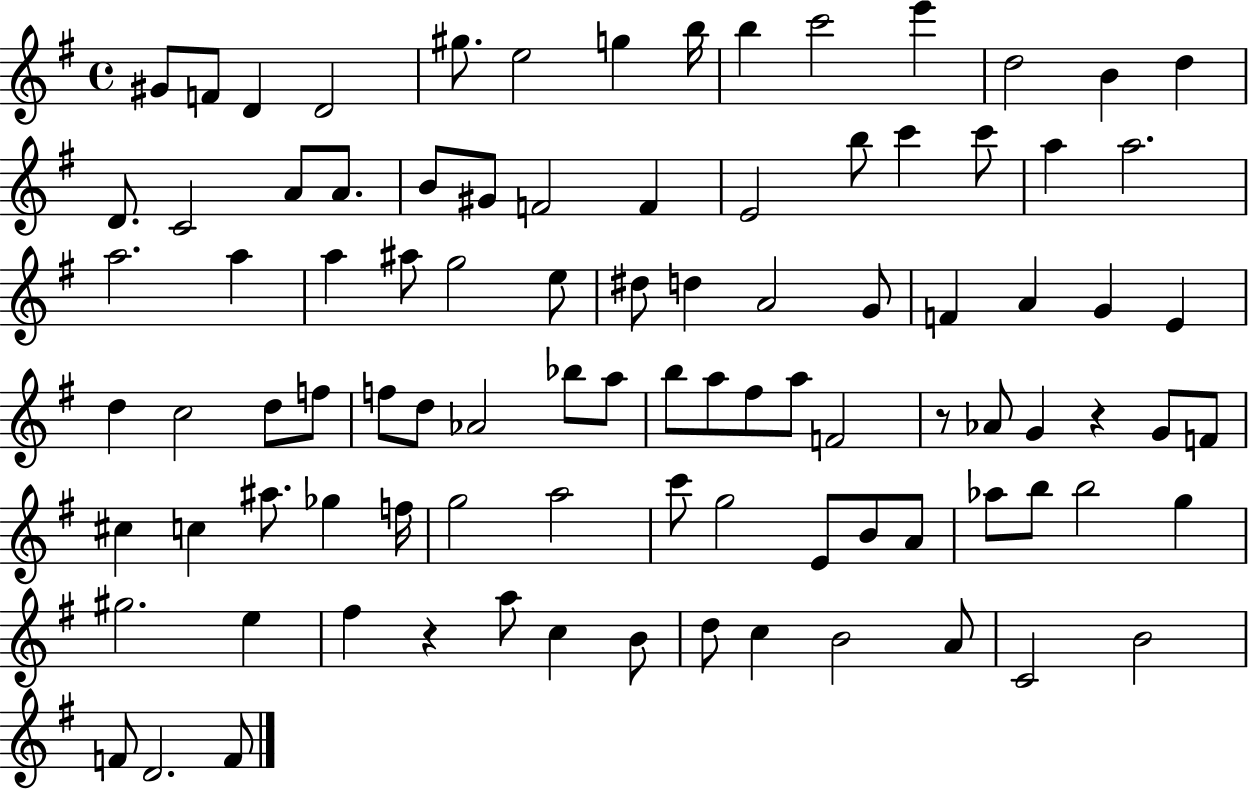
{
  \clef treble
  \time 4/4
  \defaultTimeSignature
  \key g \major
  gis'8 f'8 d'4 d'2 | gis''8. e''2 g''4 b''16 | b''4 c'''2 e'''4 | d''2 b'4 d''4 | \break d'8. c'2 a'8 a'8. | b'8 gis'8 f'2 f'4 | e'2 b''8 c'''4 c'''8 | a''4 a''2. | \break a''2. a''4 | a''4 ais''8 g''2 e''8 | dis''8 d''4 a'2 g'8 | f'4 a'4 g'4 e'4 | \break d''4 c''2 d''8 f''8 | f''8 d''8 aes'2 bes''8 a''8 | b''8 a''8 fis''8 a''8 f'2 | r8 aes'8 g'4 r4 g'8 f'8 | \break cis''4 c''4 ais''8. ges''4 f''16 | g''2 a''2 | c'''8 g''2 e'8 b'8 a'8 | aes''8 b''8 b''2 g''4 | \break gis''2. e''4 | fis''4 r4 a''8 c''4 b'8 | d''8 c''4 b'2 a'8 | c'2 b'2 | \break f'8 d'2. f'8 | \bar "|."
}